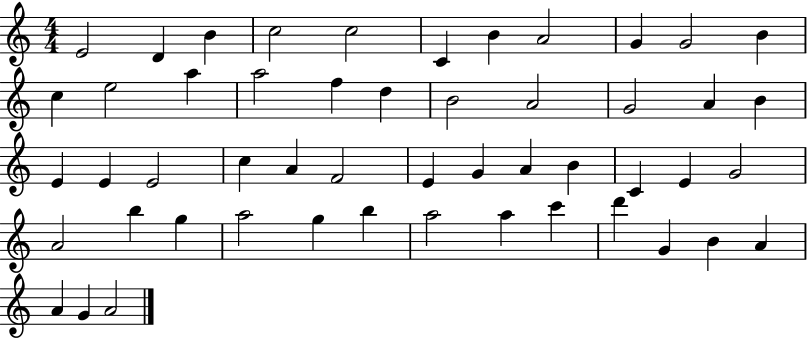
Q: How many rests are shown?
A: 0